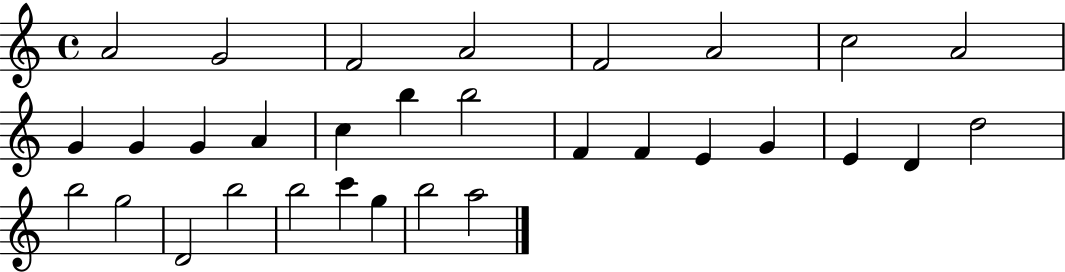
X:1
T:
M:C
L:1/8
K:C
A4 G4 | F4 A4 | F4 A4 | c4 A4 |
G2 G2 G2 A2 | c2 b2 b4 | F2 F2 E2 G2 | E2 D2 d4 |
b4 g4 | D4 b4 | b4 c'2 g2 | b4 a4 |]